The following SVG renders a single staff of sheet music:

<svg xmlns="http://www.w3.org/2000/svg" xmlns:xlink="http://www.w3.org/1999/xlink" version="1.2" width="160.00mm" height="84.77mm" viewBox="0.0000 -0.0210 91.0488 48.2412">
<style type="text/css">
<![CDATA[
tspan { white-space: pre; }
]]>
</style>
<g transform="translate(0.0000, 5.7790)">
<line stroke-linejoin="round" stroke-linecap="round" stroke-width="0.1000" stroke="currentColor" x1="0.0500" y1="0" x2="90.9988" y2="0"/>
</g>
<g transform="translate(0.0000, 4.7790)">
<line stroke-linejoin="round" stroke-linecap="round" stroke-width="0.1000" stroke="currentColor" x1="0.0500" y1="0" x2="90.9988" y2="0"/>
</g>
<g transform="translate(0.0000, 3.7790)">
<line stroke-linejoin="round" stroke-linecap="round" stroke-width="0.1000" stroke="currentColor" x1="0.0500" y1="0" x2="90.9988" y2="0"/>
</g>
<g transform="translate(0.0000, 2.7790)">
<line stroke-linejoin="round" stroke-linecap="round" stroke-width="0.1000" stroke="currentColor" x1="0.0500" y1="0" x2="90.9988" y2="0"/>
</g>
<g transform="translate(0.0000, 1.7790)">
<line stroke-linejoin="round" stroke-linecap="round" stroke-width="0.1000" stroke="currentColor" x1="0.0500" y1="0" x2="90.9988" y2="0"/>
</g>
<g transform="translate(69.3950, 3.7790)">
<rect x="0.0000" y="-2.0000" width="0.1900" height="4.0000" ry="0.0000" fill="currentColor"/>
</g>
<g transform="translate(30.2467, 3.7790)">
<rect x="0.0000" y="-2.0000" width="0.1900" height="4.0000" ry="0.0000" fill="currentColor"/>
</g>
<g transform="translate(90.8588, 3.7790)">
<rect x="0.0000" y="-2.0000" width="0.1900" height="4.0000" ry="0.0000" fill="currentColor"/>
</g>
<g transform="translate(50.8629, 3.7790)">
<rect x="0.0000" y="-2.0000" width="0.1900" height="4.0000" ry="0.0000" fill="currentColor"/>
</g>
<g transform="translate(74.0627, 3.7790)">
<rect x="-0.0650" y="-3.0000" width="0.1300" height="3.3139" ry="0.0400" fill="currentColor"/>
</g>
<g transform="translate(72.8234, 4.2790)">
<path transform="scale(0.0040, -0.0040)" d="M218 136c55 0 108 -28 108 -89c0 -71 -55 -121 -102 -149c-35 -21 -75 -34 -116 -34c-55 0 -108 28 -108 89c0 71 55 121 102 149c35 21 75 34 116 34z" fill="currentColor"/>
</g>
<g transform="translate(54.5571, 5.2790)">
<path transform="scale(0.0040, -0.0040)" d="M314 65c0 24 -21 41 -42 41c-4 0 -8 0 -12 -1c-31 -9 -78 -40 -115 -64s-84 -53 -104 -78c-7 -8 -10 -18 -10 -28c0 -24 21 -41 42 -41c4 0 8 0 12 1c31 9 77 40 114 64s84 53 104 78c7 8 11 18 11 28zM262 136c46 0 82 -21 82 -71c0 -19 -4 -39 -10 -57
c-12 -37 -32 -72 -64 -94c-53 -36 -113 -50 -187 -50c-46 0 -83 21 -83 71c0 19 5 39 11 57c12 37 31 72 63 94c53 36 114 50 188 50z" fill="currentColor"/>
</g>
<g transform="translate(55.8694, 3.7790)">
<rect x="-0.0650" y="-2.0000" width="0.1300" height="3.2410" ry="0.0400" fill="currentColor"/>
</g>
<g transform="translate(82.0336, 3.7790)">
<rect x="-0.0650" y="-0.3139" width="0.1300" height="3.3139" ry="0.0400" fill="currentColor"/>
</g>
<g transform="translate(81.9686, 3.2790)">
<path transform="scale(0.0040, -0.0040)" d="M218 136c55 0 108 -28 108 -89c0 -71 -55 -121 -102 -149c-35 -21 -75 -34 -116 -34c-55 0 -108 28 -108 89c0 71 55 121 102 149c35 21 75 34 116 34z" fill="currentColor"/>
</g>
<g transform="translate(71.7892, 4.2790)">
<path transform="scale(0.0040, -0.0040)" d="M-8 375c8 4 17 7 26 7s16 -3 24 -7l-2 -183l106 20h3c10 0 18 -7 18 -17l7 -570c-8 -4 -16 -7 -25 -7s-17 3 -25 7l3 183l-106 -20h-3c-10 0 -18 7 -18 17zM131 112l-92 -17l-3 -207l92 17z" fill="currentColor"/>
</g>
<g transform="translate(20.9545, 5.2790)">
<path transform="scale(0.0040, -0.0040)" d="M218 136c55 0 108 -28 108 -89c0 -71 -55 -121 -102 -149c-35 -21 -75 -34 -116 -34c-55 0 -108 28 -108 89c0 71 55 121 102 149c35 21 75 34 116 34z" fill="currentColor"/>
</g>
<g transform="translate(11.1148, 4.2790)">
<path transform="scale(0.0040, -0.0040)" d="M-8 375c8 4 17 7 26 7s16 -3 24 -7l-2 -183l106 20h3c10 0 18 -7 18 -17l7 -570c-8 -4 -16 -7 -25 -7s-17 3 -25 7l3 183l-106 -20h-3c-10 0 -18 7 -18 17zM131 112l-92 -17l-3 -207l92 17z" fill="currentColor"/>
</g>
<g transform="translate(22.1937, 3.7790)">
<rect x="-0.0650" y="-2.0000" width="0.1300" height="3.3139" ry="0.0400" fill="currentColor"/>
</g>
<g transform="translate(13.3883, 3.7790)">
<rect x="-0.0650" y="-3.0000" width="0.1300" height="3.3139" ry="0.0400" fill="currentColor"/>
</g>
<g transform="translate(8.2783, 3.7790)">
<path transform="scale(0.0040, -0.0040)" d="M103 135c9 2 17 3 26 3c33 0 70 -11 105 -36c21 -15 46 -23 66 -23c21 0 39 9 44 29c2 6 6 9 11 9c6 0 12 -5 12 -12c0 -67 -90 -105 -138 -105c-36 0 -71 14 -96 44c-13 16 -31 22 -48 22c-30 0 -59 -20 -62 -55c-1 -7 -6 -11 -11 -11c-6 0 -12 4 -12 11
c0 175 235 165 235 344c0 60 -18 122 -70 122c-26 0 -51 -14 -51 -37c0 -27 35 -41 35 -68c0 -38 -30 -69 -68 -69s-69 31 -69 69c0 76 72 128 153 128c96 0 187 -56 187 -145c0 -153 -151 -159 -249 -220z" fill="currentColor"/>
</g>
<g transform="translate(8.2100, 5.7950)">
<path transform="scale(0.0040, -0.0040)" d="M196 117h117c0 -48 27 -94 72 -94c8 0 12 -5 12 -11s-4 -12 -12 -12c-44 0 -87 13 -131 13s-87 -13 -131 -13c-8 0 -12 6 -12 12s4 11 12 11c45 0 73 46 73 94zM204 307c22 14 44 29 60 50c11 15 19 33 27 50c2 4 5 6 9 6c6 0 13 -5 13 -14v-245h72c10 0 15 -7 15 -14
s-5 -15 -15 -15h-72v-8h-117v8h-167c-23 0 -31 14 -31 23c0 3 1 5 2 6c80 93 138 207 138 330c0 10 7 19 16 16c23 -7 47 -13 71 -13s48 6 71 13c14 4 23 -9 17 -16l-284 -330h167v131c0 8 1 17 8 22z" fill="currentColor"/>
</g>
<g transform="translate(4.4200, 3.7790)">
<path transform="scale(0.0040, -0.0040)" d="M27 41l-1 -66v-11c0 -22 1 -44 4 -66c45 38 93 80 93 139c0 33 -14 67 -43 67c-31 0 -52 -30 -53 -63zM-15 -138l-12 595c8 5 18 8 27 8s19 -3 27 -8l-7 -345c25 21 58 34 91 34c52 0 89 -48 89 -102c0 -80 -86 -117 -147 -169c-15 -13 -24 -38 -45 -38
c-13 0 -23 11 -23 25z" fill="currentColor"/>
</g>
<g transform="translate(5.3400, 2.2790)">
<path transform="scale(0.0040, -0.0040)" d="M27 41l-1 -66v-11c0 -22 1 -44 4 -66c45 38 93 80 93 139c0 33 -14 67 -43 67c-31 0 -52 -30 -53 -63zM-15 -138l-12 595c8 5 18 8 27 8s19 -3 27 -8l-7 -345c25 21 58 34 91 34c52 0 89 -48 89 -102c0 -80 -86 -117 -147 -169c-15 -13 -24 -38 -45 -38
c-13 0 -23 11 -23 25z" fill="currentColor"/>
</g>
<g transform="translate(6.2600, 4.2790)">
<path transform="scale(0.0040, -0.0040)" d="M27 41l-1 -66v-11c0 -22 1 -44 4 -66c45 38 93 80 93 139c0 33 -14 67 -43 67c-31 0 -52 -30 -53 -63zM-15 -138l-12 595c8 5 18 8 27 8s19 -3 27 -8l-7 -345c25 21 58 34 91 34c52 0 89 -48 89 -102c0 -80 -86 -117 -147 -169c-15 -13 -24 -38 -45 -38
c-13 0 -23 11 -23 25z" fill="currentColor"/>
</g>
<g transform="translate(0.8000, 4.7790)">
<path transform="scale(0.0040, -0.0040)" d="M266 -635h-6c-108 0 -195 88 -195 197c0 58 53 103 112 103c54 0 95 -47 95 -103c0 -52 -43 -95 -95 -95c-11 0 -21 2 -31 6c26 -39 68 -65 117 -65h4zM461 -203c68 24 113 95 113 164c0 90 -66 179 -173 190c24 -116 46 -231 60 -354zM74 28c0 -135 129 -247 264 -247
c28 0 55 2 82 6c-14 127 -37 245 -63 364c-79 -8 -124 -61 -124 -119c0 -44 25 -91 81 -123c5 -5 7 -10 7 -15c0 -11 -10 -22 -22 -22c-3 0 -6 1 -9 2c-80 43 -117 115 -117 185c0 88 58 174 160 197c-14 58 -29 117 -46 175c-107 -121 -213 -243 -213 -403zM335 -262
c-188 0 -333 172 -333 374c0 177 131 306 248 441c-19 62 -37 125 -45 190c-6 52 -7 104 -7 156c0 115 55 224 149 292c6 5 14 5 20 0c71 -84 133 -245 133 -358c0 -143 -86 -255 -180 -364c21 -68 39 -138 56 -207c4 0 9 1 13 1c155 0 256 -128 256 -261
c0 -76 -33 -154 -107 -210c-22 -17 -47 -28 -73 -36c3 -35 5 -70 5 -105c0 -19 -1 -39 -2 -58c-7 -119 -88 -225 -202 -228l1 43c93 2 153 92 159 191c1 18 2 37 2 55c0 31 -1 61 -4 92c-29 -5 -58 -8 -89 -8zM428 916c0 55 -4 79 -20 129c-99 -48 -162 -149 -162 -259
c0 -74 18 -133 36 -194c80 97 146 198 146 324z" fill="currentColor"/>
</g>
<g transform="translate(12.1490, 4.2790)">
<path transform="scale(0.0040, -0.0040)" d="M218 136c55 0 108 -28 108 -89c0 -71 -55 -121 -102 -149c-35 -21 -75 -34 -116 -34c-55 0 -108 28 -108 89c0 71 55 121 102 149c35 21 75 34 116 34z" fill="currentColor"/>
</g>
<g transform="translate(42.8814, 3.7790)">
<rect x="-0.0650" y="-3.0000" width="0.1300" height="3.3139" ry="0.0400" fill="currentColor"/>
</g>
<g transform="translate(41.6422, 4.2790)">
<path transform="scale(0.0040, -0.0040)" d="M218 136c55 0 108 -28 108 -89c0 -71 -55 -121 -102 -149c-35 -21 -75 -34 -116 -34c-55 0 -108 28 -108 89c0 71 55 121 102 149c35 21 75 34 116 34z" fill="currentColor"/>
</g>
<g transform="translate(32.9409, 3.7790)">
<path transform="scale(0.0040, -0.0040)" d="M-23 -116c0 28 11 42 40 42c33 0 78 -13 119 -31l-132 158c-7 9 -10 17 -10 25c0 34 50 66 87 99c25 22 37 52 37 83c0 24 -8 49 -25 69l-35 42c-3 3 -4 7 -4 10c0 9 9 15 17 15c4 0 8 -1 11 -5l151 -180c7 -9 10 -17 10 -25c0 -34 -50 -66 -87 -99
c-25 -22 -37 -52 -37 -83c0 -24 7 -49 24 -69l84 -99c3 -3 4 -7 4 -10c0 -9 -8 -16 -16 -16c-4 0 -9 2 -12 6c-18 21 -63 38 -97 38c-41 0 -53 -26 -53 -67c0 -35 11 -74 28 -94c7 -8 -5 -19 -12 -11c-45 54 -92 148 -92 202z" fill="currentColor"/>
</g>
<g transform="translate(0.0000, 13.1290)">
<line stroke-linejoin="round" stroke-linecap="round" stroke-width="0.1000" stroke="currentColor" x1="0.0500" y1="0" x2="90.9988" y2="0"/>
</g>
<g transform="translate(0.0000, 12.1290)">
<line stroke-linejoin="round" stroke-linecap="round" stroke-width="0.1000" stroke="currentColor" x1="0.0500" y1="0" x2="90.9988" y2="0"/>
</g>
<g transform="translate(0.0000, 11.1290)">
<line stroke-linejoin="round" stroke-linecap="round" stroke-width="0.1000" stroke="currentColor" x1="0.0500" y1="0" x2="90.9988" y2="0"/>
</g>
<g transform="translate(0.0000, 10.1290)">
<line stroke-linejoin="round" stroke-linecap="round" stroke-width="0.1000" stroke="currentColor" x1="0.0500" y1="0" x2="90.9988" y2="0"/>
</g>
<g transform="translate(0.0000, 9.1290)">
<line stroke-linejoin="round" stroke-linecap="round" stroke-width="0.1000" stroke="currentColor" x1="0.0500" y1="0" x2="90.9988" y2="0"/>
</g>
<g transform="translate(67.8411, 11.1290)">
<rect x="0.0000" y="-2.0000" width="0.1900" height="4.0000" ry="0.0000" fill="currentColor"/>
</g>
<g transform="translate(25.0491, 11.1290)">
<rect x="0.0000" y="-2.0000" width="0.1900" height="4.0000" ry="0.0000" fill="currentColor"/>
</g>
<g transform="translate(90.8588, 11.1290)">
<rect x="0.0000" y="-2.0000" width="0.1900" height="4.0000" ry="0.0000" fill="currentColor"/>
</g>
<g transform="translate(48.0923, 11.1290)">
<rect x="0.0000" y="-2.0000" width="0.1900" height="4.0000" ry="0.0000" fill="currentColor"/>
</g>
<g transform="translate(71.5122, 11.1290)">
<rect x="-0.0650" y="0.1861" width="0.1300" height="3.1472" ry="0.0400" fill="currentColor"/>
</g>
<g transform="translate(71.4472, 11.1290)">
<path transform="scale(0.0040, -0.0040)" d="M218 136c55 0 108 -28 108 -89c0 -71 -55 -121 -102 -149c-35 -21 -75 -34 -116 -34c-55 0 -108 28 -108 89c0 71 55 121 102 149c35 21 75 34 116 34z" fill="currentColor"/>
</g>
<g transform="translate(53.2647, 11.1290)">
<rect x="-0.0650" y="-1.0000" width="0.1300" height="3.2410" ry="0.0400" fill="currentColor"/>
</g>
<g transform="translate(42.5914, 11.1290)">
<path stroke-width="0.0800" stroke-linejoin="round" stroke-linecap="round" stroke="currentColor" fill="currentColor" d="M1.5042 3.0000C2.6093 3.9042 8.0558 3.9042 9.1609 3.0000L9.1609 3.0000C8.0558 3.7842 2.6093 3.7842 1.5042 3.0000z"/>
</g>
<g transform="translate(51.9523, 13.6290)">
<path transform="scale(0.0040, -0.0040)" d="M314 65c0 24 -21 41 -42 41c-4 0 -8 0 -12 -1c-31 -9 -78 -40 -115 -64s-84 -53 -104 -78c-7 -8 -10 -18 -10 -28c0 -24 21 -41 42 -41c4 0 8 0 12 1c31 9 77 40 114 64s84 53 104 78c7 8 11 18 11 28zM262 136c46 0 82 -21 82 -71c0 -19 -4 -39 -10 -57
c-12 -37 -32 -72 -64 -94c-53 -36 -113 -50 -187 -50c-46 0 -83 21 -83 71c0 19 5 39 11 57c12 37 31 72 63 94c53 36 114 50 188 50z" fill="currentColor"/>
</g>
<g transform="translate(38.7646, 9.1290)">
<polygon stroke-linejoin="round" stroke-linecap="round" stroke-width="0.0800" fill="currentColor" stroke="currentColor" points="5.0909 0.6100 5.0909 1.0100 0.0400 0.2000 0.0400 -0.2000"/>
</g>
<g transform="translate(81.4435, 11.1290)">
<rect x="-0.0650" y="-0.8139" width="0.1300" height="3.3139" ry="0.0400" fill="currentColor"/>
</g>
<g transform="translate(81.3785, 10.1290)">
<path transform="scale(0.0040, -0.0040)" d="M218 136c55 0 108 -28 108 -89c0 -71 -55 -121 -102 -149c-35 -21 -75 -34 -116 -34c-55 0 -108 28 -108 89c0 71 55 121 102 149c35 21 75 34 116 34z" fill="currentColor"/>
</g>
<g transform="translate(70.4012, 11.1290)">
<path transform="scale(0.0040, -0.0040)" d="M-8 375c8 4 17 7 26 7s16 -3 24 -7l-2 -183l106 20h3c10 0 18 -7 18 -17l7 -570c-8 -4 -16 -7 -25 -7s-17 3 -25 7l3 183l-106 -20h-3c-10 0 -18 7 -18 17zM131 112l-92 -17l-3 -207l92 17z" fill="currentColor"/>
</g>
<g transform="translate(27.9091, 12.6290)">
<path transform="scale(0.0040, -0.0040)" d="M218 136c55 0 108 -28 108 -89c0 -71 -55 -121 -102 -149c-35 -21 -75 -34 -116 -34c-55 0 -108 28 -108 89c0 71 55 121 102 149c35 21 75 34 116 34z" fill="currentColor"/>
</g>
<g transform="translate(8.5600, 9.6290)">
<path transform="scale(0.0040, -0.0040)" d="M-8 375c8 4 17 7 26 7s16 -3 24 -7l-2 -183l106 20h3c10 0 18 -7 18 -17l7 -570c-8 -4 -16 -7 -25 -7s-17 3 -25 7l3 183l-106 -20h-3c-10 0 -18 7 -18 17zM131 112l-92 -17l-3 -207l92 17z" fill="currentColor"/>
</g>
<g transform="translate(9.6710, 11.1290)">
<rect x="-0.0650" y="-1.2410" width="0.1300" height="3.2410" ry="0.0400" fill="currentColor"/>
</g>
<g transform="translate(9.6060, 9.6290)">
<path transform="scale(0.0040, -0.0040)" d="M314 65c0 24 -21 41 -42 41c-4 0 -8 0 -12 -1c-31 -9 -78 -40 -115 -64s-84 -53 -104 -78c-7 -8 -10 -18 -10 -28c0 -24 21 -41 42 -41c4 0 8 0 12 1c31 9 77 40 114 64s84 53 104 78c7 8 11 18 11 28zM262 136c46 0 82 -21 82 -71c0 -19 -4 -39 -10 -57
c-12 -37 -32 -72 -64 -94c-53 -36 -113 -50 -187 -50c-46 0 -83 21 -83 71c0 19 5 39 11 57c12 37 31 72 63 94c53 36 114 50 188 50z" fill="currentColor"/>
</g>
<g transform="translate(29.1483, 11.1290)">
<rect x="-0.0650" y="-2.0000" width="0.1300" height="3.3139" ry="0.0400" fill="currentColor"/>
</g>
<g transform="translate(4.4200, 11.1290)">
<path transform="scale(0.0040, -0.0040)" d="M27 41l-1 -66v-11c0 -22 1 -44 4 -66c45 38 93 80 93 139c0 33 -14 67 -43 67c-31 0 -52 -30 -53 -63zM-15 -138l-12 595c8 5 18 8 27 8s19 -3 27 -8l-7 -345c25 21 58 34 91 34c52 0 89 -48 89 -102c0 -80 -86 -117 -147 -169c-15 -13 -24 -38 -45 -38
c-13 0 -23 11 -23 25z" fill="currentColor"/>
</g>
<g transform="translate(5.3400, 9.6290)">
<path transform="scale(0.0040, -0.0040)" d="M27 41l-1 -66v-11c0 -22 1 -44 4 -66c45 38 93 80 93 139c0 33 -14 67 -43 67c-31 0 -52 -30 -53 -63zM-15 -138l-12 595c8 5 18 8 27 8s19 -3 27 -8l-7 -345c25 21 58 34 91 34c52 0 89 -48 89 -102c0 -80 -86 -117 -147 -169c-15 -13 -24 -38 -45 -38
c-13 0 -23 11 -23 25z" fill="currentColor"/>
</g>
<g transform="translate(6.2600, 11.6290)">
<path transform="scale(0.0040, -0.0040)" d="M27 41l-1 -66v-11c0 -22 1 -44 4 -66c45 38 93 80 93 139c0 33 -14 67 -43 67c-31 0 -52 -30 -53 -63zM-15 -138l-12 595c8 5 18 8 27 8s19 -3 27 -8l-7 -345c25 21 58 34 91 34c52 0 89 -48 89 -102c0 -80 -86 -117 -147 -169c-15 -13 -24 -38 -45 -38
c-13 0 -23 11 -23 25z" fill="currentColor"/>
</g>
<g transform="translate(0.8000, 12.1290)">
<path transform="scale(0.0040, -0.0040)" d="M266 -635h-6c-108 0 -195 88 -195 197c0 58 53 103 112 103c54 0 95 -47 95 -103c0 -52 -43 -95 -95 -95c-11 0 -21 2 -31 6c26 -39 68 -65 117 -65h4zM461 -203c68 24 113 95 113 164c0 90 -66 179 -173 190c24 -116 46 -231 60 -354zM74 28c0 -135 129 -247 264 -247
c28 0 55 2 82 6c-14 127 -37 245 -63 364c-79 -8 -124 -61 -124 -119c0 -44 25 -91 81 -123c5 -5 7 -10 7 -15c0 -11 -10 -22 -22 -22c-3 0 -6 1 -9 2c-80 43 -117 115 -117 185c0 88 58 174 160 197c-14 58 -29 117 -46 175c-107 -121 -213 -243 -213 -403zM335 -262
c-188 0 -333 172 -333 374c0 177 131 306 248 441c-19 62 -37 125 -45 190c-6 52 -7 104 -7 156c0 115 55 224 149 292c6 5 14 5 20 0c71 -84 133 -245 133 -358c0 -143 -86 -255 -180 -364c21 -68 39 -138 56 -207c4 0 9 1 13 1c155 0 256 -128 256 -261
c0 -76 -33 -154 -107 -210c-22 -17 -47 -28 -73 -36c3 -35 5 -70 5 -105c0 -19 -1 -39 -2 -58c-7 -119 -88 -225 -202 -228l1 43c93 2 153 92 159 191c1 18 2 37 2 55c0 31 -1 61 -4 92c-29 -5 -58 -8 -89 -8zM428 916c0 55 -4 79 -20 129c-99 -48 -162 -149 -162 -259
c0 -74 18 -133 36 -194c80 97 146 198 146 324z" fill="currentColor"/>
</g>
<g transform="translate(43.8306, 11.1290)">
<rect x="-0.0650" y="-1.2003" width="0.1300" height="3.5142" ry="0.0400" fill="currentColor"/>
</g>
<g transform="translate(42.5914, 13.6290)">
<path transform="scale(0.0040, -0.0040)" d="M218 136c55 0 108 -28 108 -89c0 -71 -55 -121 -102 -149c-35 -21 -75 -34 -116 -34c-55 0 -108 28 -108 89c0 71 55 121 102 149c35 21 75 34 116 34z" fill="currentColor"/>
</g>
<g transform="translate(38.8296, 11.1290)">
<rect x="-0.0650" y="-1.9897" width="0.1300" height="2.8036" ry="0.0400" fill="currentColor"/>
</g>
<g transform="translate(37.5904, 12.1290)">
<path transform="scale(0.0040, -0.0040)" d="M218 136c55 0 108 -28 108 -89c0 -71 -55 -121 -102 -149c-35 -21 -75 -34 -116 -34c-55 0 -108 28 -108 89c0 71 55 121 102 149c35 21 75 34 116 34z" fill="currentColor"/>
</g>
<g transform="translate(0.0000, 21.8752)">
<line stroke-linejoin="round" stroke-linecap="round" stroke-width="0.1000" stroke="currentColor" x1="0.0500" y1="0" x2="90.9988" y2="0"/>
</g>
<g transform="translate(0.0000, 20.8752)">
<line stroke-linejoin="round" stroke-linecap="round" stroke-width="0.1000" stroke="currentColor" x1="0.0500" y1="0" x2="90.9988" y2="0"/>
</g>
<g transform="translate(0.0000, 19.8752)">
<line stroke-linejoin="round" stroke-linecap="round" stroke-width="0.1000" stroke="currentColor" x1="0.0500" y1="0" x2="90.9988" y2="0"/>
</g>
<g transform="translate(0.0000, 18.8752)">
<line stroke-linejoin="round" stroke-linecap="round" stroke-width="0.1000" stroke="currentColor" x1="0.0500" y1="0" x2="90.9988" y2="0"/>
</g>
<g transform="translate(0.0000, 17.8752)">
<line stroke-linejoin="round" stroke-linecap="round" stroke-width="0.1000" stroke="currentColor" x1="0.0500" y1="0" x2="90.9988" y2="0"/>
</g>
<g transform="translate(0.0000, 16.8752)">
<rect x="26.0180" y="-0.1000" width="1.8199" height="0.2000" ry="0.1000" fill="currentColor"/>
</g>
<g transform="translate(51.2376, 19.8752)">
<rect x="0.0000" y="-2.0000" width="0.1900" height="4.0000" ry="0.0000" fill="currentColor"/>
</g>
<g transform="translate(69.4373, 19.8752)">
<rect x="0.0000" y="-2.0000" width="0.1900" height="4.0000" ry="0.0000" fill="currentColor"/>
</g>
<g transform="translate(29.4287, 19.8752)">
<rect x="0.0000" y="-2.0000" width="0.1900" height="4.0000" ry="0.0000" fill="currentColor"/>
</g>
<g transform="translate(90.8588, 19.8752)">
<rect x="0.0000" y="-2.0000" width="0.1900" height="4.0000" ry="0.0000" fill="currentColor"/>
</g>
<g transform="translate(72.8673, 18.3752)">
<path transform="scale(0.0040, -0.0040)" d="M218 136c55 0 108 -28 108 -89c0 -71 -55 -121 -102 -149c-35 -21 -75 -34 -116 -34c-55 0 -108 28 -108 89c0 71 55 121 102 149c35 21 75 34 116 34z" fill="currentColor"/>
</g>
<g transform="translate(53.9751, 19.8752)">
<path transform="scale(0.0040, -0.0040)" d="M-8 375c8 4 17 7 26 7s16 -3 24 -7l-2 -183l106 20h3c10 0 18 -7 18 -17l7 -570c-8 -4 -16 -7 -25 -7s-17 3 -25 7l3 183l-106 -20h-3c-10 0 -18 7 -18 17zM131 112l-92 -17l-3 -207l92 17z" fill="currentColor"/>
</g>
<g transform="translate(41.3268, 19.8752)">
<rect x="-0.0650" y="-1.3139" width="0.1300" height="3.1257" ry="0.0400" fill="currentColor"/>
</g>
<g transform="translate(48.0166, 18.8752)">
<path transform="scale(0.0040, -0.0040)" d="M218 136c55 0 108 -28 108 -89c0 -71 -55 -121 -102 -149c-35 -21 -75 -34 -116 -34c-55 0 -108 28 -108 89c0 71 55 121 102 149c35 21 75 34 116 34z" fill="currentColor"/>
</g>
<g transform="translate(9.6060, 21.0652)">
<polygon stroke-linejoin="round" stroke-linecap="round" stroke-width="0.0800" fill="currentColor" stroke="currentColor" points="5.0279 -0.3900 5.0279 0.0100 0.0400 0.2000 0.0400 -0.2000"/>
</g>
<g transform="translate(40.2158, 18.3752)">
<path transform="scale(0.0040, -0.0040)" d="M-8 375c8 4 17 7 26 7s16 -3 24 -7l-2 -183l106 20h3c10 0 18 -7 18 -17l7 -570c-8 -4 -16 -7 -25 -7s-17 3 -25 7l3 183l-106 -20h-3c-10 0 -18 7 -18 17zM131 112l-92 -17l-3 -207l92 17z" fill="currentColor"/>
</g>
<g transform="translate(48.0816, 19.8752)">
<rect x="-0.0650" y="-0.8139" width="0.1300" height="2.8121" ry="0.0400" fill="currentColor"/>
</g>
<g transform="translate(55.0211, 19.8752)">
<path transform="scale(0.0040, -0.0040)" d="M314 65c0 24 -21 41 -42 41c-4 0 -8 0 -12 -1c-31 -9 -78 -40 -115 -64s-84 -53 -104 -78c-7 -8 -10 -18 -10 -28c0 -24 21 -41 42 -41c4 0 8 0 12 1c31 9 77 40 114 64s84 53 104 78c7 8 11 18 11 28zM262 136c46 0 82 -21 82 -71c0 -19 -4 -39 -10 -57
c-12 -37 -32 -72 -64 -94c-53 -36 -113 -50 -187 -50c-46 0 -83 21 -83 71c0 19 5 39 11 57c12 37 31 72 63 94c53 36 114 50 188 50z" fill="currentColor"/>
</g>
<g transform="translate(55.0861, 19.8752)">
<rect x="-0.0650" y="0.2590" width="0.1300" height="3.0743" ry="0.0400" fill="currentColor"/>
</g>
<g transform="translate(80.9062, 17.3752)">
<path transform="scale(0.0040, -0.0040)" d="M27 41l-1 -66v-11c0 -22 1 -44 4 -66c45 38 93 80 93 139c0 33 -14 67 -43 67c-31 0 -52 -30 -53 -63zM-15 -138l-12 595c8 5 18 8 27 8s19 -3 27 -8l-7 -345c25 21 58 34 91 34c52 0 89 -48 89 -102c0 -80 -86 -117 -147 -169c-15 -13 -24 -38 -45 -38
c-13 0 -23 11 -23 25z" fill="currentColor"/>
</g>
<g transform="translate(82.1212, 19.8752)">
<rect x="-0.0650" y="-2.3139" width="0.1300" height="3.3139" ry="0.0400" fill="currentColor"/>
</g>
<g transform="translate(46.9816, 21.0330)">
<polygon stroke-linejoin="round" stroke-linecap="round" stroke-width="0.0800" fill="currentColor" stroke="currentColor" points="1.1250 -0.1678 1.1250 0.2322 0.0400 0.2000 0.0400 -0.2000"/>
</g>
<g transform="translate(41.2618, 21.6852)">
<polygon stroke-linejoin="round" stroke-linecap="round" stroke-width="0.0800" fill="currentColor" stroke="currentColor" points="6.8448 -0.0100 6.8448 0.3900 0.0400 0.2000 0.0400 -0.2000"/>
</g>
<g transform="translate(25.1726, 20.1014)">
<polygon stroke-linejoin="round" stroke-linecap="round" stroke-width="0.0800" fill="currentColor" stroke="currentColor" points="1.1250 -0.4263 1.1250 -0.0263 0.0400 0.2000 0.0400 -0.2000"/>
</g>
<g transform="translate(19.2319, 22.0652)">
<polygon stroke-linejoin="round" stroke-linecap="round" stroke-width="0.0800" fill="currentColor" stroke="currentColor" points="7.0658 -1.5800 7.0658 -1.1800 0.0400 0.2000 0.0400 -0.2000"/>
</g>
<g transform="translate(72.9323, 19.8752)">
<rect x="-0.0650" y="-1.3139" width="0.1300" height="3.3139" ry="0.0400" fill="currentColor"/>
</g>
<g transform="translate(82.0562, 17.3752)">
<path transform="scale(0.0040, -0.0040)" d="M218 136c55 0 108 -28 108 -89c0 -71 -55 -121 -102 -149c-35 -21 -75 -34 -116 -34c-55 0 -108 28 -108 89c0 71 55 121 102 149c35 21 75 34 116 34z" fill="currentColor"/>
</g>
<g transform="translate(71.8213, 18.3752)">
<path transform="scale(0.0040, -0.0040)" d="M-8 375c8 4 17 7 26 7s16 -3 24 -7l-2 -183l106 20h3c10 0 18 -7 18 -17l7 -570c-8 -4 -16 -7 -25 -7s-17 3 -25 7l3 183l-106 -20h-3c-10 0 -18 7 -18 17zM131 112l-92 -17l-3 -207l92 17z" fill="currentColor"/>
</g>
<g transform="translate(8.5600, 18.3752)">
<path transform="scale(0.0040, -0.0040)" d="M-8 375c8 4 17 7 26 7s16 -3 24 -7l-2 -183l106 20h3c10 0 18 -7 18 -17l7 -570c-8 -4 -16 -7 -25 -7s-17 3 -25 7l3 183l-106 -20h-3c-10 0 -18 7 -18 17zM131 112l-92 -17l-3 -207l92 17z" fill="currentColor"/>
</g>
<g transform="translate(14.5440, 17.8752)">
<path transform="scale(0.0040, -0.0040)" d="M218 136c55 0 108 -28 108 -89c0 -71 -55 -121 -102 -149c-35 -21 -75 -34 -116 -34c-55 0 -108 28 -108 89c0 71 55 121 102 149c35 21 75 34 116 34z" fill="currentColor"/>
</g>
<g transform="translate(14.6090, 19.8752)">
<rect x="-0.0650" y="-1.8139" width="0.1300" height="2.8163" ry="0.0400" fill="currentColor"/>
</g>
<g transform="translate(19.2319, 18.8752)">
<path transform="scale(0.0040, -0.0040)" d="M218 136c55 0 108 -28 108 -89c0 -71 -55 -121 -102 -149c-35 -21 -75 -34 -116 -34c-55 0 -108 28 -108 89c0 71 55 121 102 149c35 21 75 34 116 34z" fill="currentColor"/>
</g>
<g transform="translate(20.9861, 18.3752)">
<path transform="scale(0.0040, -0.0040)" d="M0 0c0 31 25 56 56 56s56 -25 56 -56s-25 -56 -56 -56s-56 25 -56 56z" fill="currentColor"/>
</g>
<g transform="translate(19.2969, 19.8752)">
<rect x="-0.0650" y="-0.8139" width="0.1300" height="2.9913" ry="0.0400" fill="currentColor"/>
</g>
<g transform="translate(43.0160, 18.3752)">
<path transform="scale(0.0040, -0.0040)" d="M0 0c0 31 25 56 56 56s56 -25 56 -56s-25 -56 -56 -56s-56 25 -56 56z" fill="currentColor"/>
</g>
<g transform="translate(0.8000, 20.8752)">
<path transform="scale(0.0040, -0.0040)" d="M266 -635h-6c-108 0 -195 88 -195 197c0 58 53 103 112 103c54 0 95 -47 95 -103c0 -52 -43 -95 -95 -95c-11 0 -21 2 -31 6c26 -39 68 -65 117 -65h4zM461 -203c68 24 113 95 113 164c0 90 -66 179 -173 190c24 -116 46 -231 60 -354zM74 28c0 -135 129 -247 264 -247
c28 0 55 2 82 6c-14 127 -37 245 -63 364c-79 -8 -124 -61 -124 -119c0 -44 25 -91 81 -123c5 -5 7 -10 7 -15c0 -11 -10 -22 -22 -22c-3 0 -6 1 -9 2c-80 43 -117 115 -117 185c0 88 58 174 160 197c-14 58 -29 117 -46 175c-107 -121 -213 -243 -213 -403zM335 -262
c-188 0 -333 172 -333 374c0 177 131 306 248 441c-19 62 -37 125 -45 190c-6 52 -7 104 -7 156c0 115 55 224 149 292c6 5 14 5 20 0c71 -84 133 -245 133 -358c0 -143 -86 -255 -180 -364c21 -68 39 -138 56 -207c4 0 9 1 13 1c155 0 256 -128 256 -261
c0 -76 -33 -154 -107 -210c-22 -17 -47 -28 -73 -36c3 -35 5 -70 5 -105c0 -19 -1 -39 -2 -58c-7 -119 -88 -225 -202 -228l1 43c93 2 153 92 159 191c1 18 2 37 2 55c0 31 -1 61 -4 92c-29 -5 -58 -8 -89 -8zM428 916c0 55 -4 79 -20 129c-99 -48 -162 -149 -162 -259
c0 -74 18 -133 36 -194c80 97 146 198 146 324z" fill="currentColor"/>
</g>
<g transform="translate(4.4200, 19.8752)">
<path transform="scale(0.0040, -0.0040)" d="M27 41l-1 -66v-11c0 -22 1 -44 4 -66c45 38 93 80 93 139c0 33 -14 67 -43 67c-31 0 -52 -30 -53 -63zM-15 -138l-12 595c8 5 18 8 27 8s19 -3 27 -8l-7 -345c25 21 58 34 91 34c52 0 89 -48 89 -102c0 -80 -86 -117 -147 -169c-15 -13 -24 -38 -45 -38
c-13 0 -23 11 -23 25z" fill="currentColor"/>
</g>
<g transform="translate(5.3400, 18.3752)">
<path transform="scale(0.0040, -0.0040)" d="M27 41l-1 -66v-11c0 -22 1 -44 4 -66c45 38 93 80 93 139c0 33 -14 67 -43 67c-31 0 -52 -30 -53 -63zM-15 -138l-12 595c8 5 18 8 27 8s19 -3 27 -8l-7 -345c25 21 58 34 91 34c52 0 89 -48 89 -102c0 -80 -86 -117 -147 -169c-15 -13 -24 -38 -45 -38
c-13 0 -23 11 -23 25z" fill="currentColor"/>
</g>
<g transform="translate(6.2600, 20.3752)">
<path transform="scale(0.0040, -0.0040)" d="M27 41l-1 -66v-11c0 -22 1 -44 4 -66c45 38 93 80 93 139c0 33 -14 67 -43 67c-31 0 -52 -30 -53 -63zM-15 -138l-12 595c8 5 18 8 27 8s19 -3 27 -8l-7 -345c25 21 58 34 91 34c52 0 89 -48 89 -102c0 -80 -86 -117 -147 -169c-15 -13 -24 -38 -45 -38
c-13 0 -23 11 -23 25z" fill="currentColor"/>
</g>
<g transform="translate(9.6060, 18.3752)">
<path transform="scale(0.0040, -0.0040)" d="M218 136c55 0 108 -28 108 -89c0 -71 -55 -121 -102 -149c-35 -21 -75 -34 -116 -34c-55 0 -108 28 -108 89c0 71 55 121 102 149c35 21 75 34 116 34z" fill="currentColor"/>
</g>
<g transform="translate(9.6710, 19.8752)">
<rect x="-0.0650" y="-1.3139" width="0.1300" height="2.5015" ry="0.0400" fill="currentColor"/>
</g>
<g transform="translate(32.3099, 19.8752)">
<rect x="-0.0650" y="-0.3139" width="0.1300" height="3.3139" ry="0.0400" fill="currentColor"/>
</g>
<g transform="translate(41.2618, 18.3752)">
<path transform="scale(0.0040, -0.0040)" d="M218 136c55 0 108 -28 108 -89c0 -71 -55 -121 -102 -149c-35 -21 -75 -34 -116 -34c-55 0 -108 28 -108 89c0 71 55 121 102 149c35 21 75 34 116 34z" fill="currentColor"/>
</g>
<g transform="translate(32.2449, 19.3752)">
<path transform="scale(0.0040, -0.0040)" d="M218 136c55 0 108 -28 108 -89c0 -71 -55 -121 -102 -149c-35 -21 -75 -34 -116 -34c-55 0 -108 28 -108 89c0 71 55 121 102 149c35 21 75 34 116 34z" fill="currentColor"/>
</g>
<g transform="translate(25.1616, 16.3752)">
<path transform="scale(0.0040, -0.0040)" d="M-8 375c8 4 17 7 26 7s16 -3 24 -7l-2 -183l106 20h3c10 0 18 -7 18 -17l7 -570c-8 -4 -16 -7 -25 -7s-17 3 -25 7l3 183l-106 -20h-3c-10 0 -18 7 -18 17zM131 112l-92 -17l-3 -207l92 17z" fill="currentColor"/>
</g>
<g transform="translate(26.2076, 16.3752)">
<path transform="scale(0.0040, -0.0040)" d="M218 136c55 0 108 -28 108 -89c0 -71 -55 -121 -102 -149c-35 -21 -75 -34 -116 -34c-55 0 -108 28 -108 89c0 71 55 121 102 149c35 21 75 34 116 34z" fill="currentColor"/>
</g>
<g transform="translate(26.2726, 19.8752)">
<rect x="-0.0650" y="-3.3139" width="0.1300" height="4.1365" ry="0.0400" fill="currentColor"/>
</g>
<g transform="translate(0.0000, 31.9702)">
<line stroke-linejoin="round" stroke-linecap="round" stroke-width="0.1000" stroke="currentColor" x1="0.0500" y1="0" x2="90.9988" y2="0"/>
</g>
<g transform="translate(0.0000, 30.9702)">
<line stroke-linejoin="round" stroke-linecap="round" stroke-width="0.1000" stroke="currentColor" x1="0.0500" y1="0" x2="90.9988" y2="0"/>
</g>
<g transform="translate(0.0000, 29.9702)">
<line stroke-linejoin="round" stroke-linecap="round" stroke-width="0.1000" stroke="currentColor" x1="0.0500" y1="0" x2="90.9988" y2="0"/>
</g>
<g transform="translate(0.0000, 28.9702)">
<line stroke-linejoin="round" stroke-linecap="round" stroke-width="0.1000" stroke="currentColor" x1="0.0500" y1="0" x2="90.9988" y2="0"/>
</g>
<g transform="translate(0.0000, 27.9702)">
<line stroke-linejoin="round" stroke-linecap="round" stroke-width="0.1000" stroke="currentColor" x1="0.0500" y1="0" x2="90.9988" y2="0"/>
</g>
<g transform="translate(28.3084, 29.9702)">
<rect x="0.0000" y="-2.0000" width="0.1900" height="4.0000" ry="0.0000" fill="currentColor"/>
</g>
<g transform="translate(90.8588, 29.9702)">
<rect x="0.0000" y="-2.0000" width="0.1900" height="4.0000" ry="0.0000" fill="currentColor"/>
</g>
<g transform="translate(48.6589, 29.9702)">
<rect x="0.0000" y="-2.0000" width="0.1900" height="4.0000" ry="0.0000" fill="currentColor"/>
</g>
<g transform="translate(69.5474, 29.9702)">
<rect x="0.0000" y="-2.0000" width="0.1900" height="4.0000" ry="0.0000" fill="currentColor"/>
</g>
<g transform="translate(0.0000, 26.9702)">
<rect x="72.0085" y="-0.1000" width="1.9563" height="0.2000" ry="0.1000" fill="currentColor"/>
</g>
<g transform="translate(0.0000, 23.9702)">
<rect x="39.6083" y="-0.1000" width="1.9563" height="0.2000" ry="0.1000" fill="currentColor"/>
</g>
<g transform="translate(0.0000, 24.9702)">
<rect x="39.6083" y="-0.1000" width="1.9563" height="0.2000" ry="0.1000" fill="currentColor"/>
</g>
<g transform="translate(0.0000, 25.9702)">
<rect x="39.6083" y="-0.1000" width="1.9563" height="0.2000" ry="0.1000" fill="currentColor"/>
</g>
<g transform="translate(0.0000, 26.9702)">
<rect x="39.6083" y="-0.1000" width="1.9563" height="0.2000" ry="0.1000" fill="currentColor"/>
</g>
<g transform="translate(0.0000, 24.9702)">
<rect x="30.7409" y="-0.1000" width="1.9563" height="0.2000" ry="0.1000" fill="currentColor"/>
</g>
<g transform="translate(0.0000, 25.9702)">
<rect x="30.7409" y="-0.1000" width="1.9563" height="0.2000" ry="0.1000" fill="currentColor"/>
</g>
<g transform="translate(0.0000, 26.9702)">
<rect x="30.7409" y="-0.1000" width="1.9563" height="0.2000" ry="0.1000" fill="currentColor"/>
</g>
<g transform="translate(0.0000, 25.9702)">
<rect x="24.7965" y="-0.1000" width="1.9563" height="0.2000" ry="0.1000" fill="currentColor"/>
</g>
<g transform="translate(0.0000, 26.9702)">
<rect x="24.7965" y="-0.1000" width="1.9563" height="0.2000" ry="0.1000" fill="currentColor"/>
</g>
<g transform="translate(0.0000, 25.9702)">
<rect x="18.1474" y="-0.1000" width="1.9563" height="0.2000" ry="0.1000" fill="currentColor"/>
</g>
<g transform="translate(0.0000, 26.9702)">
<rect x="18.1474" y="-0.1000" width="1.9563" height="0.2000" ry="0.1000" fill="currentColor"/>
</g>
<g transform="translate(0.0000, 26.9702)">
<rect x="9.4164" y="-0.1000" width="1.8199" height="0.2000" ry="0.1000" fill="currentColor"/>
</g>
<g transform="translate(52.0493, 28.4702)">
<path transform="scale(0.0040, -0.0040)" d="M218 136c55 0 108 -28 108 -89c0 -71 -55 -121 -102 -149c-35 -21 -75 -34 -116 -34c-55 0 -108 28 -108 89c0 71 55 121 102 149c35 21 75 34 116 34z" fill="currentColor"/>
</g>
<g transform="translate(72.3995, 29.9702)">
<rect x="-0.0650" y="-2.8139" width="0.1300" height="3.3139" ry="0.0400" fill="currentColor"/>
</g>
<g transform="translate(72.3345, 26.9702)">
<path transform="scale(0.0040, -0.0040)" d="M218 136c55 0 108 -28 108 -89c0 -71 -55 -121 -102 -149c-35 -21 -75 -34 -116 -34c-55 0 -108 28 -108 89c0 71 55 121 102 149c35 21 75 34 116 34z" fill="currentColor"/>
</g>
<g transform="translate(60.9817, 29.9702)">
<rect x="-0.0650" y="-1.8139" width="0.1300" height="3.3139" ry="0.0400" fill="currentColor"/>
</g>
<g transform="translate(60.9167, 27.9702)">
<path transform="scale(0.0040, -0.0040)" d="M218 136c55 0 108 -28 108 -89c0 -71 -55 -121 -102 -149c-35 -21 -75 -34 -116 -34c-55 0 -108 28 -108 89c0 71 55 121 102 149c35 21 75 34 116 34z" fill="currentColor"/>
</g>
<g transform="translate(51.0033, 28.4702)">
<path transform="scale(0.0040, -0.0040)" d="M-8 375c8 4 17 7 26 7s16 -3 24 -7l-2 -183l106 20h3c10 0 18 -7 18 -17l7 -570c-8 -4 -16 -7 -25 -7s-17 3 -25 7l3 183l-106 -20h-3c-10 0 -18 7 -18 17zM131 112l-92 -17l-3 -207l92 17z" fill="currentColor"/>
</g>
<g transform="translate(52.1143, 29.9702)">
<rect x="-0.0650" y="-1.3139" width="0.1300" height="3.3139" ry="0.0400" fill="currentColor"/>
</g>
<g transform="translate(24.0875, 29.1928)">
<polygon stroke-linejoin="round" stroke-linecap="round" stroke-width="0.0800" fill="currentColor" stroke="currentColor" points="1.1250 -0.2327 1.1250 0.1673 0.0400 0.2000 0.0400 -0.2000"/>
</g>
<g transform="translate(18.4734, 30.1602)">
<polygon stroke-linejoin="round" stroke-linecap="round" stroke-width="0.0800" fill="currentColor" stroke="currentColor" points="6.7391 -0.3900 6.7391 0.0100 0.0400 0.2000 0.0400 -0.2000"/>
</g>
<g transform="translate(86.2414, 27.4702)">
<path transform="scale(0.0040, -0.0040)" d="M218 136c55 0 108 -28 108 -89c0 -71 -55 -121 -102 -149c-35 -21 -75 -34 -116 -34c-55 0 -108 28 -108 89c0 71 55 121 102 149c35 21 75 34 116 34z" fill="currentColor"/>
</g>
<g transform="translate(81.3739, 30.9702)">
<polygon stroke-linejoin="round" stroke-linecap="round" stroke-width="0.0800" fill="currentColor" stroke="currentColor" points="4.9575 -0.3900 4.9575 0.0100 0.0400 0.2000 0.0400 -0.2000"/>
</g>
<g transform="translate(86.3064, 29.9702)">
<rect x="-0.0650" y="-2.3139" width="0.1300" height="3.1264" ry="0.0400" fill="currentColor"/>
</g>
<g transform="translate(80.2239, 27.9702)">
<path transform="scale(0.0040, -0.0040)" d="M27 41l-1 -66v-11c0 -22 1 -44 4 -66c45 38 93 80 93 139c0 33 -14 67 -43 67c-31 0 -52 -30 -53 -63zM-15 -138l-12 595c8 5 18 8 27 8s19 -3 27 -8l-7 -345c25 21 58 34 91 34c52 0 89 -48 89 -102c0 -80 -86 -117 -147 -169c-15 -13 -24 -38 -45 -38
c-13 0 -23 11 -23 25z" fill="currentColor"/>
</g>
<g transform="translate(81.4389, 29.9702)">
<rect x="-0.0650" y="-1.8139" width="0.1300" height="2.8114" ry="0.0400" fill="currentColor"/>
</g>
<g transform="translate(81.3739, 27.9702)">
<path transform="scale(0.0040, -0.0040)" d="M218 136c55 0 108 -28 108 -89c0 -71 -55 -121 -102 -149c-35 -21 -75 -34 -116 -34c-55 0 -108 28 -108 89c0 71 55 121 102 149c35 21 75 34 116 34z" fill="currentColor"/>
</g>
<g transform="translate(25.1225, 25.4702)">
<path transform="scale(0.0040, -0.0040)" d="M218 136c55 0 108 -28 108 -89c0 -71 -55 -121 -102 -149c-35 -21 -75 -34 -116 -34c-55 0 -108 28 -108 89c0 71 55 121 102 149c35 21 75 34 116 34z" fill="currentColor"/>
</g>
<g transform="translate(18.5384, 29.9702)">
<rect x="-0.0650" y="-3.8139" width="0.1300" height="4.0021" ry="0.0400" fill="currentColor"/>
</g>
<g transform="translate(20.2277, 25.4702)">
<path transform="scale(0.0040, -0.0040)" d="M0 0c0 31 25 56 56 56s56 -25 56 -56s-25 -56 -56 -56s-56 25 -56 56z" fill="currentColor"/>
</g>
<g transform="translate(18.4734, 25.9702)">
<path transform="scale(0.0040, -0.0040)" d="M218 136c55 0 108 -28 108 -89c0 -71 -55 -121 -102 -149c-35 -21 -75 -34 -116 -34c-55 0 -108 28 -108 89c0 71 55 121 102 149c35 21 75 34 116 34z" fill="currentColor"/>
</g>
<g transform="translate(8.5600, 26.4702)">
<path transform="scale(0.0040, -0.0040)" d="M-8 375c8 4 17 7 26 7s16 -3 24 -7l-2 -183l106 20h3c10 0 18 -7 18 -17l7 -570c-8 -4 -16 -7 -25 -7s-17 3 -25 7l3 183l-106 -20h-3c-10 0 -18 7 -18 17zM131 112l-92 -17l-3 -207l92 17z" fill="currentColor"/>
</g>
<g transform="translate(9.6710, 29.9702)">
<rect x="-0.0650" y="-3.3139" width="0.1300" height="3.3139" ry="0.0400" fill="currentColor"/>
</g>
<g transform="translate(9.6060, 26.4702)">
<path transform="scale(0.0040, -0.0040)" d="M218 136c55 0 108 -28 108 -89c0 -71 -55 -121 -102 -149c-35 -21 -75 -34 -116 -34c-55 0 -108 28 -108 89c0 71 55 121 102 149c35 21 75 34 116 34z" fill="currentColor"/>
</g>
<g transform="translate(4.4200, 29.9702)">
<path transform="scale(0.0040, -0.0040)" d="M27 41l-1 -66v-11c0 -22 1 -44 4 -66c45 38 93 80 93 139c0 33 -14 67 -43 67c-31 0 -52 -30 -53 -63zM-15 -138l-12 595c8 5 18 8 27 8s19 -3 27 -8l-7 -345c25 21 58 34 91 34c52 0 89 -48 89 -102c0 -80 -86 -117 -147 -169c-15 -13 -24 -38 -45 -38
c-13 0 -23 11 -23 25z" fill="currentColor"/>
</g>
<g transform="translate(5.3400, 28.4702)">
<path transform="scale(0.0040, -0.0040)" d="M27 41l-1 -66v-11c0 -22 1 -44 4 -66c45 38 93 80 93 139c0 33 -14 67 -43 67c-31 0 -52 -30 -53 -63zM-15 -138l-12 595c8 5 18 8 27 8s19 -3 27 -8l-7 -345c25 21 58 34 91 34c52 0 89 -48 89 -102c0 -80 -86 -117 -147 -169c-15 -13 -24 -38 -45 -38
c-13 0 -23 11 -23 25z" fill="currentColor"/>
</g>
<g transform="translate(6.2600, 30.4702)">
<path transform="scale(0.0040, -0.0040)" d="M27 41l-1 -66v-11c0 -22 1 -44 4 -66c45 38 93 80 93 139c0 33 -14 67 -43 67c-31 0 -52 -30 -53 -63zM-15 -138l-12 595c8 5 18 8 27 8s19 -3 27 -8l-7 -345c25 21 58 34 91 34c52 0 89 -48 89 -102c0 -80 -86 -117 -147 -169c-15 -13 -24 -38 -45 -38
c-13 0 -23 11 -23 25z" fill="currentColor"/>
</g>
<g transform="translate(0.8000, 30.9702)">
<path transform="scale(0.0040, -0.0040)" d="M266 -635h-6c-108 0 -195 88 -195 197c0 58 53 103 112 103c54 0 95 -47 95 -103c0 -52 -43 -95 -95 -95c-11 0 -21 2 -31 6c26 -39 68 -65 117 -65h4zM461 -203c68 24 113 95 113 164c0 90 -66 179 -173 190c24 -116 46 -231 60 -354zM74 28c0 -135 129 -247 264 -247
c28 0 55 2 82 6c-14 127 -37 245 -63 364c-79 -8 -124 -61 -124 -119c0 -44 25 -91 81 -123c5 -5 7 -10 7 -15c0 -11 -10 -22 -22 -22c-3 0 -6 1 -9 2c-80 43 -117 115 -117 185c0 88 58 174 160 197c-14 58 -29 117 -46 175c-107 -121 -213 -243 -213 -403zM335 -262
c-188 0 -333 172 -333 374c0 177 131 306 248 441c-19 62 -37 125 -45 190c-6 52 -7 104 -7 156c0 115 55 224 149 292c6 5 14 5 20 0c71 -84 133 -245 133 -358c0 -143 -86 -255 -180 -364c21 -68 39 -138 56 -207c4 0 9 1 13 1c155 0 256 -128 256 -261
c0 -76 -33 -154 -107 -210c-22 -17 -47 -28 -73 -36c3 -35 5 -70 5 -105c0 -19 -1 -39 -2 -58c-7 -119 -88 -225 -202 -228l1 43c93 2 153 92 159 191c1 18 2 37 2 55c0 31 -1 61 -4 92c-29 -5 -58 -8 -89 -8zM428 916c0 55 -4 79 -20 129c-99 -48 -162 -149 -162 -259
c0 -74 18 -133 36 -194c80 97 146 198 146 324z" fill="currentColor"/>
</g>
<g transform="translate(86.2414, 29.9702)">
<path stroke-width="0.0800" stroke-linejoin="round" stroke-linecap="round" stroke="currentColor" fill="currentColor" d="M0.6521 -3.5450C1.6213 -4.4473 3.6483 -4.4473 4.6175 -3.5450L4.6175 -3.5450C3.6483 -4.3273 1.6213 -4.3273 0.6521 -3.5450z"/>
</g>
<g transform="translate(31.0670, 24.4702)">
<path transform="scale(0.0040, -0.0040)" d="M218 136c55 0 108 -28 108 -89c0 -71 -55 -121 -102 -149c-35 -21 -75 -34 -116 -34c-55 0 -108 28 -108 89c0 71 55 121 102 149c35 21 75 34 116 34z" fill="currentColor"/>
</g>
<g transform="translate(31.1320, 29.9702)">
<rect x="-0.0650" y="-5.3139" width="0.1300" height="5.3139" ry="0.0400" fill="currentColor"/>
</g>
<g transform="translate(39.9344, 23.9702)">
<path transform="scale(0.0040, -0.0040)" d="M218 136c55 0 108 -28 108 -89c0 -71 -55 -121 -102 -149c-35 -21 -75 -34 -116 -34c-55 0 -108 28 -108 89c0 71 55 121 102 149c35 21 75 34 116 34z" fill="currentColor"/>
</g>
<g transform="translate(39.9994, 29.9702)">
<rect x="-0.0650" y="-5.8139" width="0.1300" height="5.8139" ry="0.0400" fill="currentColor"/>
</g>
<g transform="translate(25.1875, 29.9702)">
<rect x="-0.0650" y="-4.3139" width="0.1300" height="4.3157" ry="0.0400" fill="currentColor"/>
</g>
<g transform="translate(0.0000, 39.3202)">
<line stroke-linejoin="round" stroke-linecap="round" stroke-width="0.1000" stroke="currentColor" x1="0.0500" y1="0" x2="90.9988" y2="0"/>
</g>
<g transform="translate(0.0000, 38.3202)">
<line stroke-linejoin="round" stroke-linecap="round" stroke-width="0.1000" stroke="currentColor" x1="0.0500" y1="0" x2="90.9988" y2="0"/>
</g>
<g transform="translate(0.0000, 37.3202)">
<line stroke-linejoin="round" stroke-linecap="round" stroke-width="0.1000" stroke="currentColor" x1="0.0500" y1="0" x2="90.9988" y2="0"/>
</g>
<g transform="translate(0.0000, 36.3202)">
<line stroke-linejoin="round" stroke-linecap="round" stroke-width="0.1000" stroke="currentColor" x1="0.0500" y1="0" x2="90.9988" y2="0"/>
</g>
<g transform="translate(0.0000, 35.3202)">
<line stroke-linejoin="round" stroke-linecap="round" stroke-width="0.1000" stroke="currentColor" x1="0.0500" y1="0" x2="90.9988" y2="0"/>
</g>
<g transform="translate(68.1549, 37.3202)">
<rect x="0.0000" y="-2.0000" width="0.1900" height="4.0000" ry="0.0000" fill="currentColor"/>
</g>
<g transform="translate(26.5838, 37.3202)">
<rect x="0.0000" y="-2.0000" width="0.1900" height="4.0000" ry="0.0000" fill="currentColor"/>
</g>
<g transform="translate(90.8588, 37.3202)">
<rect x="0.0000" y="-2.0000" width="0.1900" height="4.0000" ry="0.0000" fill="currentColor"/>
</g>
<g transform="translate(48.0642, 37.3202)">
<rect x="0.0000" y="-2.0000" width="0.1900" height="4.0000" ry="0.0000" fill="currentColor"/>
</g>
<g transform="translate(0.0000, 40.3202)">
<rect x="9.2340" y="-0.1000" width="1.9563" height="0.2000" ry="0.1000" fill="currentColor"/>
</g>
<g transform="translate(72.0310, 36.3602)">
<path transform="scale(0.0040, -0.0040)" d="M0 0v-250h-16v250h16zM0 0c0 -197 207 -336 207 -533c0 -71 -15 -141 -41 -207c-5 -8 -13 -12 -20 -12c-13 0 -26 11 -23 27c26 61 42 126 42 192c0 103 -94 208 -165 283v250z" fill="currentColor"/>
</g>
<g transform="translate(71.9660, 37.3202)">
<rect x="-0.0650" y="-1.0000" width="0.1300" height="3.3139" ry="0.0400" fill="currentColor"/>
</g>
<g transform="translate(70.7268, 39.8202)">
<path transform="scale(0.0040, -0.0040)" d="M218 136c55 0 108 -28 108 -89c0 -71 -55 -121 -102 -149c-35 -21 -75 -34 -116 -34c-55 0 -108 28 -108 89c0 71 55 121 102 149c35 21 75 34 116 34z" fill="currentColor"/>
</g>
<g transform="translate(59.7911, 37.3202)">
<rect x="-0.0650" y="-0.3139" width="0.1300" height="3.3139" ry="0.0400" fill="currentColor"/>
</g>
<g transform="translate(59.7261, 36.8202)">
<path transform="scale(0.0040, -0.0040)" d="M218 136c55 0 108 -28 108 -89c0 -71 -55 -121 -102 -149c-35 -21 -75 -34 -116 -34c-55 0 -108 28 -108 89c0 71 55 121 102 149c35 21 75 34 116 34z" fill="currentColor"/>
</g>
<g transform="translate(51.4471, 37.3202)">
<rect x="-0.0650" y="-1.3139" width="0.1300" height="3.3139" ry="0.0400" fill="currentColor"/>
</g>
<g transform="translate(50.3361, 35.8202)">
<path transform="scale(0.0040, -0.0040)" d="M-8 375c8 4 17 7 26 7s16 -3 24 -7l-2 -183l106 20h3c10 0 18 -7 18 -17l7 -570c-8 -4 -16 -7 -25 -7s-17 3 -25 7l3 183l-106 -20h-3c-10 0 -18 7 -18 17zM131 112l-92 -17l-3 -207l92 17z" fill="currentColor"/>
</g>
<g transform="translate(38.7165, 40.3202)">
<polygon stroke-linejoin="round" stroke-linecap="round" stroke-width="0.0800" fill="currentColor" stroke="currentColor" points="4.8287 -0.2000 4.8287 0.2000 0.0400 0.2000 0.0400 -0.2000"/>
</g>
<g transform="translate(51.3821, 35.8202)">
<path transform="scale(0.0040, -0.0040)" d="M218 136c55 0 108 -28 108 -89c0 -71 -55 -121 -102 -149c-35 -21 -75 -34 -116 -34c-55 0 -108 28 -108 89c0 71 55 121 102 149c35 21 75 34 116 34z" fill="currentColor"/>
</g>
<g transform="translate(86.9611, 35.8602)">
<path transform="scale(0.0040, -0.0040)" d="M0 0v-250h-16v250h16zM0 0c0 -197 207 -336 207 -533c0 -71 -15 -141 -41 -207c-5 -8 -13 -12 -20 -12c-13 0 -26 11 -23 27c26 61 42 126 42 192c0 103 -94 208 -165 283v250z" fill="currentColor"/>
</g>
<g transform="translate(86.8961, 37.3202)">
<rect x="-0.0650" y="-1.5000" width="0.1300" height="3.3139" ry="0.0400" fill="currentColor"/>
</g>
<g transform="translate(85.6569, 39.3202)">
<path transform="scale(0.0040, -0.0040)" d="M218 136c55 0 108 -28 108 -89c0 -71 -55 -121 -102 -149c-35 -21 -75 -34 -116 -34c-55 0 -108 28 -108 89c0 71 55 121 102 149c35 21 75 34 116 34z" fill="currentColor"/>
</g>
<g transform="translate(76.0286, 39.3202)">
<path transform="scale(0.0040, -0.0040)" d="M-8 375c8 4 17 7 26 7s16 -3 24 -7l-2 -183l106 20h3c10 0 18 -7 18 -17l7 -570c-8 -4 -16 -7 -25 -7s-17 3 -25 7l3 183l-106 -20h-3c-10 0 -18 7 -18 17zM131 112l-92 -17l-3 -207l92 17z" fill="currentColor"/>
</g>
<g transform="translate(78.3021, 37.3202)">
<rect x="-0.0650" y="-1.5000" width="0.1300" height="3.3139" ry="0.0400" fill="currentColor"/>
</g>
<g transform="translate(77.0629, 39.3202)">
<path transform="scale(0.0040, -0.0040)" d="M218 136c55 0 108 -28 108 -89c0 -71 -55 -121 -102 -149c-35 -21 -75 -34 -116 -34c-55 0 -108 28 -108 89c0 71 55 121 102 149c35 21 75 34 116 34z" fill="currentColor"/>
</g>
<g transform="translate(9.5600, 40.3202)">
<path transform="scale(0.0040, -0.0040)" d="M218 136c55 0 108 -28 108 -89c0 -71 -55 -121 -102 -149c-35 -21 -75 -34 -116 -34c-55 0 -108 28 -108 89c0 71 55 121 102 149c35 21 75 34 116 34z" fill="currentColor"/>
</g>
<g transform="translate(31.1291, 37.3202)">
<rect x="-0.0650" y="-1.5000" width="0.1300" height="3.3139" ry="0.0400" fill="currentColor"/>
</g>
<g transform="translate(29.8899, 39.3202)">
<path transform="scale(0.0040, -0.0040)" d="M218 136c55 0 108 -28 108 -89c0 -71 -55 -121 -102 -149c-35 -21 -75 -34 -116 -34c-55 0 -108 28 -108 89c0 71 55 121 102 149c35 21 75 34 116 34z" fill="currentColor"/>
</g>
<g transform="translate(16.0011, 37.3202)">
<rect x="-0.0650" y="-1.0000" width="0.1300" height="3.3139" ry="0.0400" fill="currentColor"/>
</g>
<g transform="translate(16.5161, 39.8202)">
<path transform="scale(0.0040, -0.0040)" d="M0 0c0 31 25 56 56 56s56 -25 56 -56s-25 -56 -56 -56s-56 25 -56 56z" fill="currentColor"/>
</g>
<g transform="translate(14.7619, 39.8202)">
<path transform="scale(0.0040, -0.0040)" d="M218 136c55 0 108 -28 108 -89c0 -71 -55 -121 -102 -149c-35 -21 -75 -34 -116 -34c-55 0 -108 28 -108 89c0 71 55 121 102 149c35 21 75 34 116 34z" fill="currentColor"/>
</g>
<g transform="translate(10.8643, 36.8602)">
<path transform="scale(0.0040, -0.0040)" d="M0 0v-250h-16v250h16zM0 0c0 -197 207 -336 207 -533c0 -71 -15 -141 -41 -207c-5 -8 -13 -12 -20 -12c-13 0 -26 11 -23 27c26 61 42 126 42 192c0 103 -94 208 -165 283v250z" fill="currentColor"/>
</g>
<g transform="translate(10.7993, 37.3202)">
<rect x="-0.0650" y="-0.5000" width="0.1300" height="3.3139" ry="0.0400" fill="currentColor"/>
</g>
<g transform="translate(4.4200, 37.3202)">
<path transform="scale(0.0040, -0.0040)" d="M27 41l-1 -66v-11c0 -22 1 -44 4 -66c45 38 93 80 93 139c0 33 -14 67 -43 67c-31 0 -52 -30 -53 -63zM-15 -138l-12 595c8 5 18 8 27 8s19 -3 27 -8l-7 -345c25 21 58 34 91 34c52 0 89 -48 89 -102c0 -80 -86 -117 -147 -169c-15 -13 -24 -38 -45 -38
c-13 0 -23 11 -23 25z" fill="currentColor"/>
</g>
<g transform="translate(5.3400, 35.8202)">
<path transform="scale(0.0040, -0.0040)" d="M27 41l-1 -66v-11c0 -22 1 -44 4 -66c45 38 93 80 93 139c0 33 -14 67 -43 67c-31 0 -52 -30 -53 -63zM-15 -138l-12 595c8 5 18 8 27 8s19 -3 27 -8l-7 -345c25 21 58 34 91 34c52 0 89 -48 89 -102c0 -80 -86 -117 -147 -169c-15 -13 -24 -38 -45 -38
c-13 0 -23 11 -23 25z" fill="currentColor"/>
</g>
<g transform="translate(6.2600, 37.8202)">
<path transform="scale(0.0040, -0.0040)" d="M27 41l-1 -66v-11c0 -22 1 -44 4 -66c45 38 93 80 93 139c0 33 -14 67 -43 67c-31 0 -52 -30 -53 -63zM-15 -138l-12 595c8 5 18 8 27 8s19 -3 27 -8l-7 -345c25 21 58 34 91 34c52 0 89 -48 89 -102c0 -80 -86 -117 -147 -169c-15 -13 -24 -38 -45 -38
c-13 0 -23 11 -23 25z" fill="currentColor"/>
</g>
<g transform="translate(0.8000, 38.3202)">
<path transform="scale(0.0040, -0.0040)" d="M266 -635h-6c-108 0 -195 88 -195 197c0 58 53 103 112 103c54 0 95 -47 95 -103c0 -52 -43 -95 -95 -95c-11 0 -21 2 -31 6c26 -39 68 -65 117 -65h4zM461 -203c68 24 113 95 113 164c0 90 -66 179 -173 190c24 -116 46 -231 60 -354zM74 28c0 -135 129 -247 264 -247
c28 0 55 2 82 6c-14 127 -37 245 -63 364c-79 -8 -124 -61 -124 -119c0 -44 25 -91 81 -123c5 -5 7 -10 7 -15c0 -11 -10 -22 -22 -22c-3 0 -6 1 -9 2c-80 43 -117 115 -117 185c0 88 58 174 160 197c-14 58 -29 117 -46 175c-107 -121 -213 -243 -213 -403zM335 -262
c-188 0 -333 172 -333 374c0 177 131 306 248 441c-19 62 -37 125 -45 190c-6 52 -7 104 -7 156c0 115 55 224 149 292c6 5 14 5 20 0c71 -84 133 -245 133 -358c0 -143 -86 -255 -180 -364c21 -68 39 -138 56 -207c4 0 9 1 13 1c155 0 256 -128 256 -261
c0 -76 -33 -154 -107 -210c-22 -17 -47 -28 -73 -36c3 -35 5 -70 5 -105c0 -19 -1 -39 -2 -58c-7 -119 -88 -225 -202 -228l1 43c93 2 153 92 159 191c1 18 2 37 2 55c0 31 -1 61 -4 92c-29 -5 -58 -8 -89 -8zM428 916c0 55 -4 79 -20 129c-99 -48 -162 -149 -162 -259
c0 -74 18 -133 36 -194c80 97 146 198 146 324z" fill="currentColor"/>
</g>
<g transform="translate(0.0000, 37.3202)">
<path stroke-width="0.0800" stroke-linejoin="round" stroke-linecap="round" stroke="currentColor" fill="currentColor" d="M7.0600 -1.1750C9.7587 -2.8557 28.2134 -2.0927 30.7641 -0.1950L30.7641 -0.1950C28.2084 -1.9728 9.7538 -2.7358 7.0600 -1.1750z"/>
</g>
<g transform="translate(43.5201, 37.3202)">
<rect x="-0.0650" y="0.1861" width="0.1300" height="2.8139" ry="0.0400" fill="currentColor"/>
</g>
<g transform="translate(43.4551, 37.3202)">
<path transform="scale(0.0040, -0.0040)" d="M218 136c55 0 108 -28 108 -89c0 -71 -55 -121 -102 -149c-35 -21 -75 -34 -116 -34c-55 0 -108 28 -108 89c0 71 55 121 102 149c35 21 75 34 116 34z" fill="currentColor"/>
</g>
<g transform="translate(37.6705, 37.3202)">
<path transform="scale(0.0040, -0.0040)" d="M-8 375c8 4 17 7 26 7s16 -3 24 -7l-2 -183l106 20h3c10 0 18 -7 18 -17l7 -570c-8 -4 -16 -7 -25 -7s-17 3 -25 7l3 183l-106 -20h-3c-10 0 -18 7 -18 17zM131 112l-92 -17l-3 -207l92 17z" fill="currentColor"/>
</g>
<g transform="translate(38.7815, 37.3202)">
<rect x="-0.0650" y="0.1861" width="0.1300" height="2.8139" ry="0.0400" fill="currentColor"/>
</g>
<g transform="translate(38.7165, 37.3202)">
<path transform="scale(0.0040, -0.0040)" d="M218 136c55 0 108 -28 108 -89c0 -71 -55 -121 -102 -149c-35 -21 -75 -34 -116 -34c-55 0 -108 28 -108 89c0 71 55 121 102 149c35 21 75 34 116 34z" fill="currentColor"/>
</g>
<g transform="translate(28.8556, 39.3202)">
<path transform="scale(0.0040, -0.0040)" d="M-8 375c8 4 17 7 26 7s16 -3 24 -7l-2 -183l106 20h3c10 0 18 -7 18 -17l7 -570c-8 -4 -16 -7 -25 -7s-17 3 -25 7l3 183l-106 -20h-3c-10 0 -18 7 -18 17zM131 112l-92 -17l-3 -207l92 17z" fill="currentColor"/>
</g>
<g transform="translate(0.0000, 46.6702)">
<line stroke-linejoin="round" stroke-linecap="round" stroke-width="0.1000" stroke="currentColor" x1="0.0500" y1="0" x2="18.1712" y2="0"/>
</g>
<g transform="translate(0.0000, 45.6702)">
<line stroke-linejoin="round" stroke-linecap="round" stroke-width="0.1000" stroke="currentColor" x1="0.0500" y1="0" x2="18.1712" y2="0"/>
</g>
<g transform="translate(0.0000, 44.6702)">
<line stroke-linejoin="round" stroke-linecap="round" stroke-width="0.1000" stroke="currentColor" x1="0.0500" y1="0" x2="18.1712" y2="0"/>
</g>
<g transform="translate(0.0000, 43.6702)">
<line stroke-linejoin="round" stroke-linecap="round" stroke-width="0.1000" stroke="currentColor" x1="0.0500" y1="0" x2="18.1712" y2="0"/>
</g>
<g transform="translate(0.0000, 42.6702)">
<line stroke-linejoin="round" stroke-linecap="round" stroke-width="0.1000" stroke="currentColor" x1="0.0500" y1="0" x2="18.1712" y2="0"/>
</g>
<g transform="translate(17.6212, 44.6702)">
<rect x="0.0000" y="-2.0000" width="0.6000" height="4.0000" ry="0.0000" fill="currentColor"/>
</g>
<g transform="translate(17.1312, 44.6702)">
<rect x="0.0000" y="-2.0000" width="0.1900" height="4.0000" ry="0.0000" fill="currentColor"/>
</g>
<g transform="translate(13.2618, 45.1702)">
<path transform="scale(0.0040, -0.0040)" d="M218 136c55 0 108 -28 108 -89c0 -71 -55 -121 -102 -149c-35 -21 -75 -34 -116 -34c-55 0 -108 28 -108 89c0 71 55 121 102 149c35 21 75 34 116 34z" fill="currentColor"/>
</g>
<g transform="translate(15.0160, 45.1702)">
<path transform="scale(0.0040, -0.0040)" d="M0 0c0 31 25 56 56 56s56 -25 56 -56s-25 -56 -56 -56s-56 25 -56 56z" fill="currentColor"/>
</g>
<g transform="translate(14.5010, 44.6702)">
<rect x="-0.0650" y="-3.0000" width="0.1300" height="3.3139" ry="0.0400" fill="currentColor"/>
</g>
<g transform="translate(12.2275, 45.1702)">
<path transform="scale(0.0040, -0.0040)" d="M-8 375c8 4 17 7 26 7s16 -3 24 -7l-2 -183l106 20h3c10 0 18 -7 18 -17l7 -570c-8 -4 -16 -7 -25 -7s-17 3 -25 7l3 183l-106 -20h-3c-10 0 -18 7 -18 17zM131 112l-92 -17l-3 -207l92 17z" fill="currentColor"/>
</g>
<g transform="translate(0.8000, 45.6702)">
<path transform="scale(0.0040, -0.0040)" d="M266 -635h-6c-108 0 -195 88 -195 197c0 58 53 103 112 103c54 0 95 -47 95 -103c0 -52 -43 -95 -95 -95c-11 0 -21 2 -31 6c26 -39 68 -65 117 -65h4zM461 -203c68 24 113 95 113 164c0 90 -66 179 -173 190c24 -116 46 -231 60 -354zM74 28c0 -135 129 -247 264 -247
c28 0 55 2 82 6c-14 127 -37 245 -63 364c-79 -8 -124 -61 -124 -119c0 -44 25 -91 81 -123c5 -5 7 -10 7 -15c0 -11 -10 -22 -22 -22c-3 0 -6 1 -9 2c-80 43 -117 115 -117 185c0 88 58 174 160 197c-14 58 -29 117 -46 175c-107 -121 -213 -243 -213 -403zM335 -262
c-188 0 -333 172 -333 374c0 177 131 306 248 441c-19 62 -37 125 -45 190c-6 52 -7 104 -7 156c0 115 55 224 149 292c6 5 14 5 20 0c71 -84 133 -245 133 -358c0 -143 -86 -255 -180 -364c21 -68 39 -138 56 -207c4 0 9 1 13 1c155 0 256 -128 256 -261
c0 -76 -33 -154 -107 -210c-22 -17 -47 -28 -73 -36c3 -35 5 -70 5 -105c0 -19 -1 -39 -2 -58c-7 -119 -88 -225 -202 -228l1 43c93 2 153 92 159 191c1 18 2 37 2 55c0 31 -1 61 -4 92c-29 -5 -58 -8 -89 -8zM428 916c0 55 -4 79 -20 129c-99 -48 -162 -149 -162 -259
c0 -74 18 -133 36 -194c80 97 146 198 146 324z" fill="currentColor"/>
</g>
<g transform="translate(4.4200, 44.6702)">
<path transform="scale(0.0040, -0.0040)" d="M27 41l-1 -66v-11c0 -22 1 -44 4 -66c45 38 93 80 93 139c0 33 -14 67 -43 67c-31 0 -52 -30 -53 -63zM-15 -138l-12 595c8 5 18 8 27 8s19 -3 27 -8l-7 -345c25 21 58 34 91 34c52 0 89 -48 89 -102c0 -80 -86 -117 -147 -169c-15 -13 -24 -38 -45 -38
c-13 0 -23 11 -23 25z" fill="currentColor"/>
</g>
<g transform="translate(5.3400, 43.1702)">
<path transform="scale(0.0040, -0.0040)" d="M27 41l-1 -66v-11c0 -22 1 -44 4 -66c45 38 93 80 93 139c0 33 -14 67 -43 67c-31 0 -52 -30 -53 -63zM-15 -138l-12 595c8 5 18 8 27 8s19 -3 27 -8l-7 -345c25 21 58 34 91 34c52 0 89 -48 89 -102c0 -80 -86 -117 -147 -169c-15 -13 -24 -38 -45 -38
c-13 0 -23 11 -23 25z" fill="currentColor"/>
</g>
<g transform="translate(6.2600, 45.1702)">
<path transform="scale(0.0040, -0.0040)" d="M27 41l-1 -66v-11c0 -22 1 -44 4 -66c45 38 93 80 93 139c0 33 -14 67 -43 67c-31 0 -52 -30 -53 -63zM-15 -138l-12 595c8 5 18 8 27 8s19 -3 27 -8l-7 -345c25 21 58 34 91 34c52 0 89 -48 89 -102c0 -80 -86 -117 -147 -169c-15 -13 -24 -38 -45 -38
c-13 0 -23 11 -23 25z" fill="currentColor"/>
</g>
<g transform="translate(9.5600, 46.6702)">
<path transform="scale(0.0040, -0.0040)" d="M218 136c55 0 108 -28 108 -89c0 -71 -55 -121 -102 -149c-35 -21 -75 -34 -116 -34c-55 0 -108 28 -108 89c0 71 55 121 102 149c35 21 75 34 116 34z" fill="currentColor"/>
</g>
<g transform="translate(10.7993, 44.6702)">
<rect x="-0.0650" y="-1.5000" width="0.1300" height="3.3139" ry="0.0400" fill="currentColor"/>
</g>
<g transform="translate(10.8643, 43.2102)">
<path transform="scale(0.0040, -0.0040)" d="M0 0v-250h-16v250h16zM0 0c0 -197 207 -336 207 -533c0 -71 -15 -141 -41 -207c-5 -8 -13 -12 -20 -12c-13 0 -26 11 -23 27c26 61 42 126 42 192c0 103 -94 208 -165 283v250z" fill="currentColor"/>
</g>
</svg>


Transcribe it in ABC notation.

X:1
T:
M:2/4
L:1/8
K:Eb
=A2 F2 | z2 A2 | F4 | =A2 c2 |
=e4 | F2 G D- | D4 | =B2 d2 |
=e f d3/2 =b/2 | c2 =e3/2 d/2 | =B4 | =e2 _g2 |
=b2 c'3/2 d'/2 | f'2 g'2 | =e2 f2 | a2 _f (g |
C D3 | =E2) =B =B | =e2 c2 | D =E2 =E |
E =A3 |]